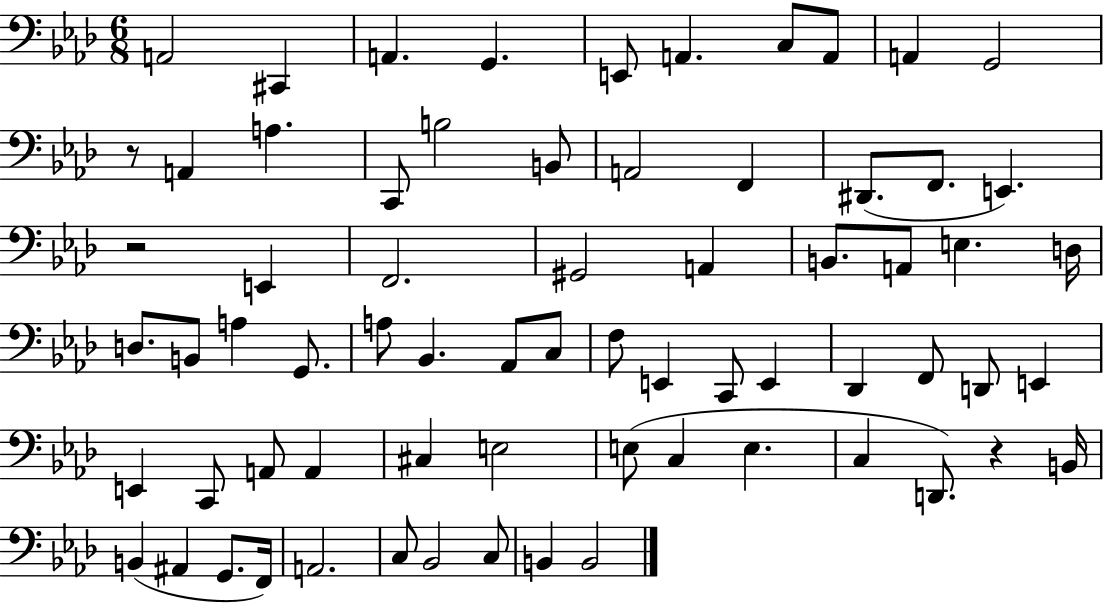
A2/h C#2/q A2/q. G2/q. E2/e A2/q. C3/e A2/e A2/q G2/h R/e A2/q A3/q. C2/e B3/h B2/e A2/h F2/q D#2/e. F2/e. E2/q. R/h E2/q F2/h. G#2/h A2/q B2/e. A2/e E3/q. D3/s D3/e. B2/e A3/q G2/e. A3/e Bb2/q. Ab2/e C3/e F3/e E2/q C2/e E2/q Db2/q F2/e D2/e E2/q E2/q C2/e A2/e A2/q C#3/q E3/h E3/e C3/q E3/q. C3/q D2/e. R/q B2/s B2/q A#2/q G2/e. F2/s A2/h. C3/e Bb2/h C3/e B2/q B2/h